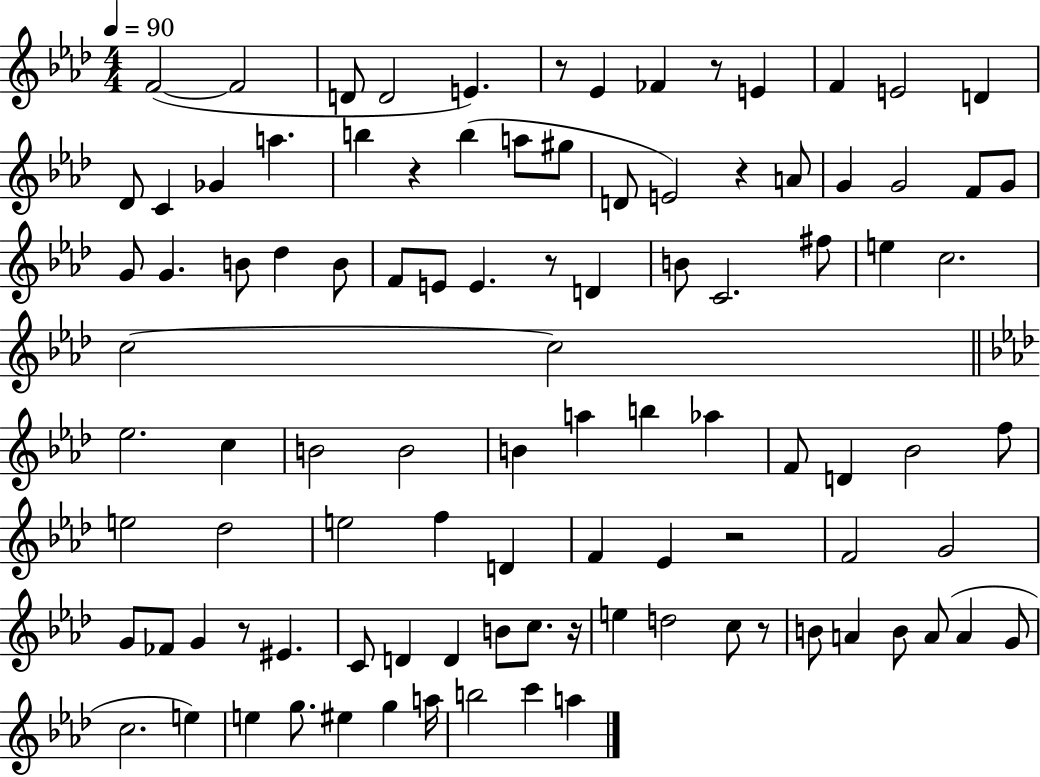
F4/h F4/h D4/e D4/h E4/q. R/e Eb4/q Fb4/q R/e E4/q F4/q E4/h D4/q Db4/e C4/q Gb4/q A5/q. B5/q R/q B5/q A5/e G#5/e D4/e E4/h R/q A4/e G4/q G4/h F4/e G4/e G4/e G4/q. B4/e Db5/q B4/e F4/e E4/e E4/q. R/e D4/q B4/e C4/h. F#5/e E5/q C5/h. C5/h C5/h Eb5/h. C5/q B4/h B4/h B4/q A5/q B5/q Ab5/q F4/e D4/q Bb4/h F5/e E5/h Db5/h E5/h F5/q D4/q F4/q Eb4/q R/h F4/h G4/h G4/e Fb4/e G4/q R/e E#4/q. C4/e D4/q D4/q B4/e C5/e. R/s E5/q D5/h C5/e R/e B4/e A4/q B4/e A4/e A4/q G4/e C5/h. E5/q E5/q G5/e. E#5/q G5/q A5/s B5/h C6/q A5/q